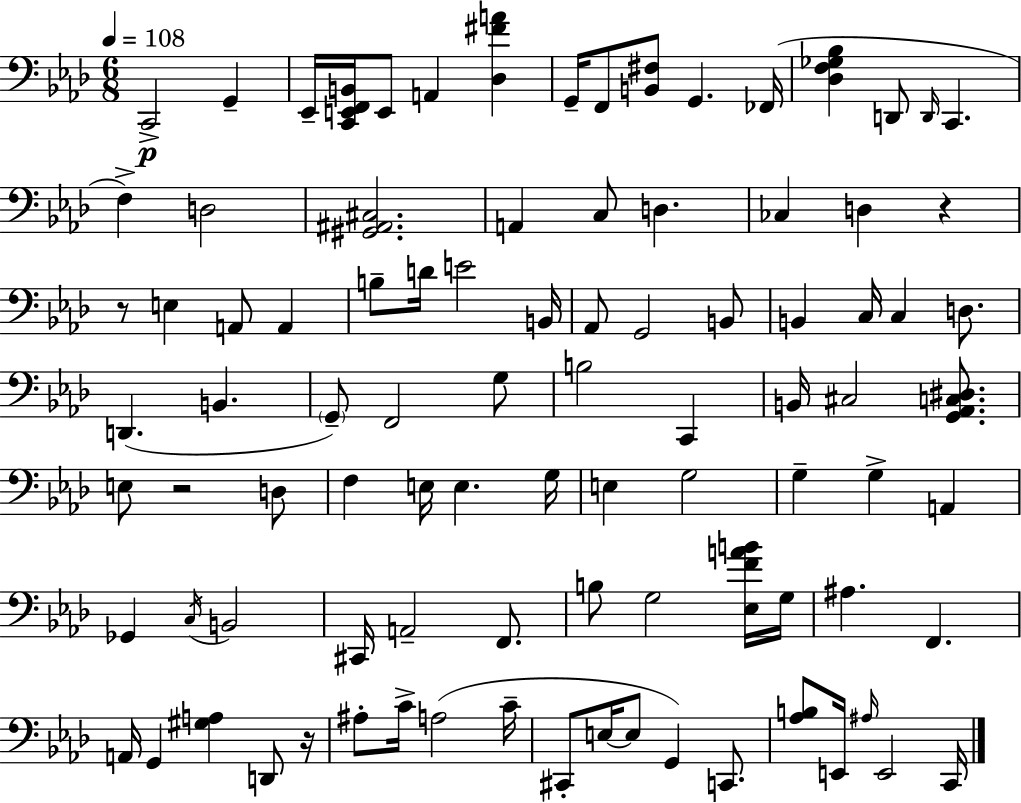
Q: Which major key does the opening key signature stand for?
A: Ab major